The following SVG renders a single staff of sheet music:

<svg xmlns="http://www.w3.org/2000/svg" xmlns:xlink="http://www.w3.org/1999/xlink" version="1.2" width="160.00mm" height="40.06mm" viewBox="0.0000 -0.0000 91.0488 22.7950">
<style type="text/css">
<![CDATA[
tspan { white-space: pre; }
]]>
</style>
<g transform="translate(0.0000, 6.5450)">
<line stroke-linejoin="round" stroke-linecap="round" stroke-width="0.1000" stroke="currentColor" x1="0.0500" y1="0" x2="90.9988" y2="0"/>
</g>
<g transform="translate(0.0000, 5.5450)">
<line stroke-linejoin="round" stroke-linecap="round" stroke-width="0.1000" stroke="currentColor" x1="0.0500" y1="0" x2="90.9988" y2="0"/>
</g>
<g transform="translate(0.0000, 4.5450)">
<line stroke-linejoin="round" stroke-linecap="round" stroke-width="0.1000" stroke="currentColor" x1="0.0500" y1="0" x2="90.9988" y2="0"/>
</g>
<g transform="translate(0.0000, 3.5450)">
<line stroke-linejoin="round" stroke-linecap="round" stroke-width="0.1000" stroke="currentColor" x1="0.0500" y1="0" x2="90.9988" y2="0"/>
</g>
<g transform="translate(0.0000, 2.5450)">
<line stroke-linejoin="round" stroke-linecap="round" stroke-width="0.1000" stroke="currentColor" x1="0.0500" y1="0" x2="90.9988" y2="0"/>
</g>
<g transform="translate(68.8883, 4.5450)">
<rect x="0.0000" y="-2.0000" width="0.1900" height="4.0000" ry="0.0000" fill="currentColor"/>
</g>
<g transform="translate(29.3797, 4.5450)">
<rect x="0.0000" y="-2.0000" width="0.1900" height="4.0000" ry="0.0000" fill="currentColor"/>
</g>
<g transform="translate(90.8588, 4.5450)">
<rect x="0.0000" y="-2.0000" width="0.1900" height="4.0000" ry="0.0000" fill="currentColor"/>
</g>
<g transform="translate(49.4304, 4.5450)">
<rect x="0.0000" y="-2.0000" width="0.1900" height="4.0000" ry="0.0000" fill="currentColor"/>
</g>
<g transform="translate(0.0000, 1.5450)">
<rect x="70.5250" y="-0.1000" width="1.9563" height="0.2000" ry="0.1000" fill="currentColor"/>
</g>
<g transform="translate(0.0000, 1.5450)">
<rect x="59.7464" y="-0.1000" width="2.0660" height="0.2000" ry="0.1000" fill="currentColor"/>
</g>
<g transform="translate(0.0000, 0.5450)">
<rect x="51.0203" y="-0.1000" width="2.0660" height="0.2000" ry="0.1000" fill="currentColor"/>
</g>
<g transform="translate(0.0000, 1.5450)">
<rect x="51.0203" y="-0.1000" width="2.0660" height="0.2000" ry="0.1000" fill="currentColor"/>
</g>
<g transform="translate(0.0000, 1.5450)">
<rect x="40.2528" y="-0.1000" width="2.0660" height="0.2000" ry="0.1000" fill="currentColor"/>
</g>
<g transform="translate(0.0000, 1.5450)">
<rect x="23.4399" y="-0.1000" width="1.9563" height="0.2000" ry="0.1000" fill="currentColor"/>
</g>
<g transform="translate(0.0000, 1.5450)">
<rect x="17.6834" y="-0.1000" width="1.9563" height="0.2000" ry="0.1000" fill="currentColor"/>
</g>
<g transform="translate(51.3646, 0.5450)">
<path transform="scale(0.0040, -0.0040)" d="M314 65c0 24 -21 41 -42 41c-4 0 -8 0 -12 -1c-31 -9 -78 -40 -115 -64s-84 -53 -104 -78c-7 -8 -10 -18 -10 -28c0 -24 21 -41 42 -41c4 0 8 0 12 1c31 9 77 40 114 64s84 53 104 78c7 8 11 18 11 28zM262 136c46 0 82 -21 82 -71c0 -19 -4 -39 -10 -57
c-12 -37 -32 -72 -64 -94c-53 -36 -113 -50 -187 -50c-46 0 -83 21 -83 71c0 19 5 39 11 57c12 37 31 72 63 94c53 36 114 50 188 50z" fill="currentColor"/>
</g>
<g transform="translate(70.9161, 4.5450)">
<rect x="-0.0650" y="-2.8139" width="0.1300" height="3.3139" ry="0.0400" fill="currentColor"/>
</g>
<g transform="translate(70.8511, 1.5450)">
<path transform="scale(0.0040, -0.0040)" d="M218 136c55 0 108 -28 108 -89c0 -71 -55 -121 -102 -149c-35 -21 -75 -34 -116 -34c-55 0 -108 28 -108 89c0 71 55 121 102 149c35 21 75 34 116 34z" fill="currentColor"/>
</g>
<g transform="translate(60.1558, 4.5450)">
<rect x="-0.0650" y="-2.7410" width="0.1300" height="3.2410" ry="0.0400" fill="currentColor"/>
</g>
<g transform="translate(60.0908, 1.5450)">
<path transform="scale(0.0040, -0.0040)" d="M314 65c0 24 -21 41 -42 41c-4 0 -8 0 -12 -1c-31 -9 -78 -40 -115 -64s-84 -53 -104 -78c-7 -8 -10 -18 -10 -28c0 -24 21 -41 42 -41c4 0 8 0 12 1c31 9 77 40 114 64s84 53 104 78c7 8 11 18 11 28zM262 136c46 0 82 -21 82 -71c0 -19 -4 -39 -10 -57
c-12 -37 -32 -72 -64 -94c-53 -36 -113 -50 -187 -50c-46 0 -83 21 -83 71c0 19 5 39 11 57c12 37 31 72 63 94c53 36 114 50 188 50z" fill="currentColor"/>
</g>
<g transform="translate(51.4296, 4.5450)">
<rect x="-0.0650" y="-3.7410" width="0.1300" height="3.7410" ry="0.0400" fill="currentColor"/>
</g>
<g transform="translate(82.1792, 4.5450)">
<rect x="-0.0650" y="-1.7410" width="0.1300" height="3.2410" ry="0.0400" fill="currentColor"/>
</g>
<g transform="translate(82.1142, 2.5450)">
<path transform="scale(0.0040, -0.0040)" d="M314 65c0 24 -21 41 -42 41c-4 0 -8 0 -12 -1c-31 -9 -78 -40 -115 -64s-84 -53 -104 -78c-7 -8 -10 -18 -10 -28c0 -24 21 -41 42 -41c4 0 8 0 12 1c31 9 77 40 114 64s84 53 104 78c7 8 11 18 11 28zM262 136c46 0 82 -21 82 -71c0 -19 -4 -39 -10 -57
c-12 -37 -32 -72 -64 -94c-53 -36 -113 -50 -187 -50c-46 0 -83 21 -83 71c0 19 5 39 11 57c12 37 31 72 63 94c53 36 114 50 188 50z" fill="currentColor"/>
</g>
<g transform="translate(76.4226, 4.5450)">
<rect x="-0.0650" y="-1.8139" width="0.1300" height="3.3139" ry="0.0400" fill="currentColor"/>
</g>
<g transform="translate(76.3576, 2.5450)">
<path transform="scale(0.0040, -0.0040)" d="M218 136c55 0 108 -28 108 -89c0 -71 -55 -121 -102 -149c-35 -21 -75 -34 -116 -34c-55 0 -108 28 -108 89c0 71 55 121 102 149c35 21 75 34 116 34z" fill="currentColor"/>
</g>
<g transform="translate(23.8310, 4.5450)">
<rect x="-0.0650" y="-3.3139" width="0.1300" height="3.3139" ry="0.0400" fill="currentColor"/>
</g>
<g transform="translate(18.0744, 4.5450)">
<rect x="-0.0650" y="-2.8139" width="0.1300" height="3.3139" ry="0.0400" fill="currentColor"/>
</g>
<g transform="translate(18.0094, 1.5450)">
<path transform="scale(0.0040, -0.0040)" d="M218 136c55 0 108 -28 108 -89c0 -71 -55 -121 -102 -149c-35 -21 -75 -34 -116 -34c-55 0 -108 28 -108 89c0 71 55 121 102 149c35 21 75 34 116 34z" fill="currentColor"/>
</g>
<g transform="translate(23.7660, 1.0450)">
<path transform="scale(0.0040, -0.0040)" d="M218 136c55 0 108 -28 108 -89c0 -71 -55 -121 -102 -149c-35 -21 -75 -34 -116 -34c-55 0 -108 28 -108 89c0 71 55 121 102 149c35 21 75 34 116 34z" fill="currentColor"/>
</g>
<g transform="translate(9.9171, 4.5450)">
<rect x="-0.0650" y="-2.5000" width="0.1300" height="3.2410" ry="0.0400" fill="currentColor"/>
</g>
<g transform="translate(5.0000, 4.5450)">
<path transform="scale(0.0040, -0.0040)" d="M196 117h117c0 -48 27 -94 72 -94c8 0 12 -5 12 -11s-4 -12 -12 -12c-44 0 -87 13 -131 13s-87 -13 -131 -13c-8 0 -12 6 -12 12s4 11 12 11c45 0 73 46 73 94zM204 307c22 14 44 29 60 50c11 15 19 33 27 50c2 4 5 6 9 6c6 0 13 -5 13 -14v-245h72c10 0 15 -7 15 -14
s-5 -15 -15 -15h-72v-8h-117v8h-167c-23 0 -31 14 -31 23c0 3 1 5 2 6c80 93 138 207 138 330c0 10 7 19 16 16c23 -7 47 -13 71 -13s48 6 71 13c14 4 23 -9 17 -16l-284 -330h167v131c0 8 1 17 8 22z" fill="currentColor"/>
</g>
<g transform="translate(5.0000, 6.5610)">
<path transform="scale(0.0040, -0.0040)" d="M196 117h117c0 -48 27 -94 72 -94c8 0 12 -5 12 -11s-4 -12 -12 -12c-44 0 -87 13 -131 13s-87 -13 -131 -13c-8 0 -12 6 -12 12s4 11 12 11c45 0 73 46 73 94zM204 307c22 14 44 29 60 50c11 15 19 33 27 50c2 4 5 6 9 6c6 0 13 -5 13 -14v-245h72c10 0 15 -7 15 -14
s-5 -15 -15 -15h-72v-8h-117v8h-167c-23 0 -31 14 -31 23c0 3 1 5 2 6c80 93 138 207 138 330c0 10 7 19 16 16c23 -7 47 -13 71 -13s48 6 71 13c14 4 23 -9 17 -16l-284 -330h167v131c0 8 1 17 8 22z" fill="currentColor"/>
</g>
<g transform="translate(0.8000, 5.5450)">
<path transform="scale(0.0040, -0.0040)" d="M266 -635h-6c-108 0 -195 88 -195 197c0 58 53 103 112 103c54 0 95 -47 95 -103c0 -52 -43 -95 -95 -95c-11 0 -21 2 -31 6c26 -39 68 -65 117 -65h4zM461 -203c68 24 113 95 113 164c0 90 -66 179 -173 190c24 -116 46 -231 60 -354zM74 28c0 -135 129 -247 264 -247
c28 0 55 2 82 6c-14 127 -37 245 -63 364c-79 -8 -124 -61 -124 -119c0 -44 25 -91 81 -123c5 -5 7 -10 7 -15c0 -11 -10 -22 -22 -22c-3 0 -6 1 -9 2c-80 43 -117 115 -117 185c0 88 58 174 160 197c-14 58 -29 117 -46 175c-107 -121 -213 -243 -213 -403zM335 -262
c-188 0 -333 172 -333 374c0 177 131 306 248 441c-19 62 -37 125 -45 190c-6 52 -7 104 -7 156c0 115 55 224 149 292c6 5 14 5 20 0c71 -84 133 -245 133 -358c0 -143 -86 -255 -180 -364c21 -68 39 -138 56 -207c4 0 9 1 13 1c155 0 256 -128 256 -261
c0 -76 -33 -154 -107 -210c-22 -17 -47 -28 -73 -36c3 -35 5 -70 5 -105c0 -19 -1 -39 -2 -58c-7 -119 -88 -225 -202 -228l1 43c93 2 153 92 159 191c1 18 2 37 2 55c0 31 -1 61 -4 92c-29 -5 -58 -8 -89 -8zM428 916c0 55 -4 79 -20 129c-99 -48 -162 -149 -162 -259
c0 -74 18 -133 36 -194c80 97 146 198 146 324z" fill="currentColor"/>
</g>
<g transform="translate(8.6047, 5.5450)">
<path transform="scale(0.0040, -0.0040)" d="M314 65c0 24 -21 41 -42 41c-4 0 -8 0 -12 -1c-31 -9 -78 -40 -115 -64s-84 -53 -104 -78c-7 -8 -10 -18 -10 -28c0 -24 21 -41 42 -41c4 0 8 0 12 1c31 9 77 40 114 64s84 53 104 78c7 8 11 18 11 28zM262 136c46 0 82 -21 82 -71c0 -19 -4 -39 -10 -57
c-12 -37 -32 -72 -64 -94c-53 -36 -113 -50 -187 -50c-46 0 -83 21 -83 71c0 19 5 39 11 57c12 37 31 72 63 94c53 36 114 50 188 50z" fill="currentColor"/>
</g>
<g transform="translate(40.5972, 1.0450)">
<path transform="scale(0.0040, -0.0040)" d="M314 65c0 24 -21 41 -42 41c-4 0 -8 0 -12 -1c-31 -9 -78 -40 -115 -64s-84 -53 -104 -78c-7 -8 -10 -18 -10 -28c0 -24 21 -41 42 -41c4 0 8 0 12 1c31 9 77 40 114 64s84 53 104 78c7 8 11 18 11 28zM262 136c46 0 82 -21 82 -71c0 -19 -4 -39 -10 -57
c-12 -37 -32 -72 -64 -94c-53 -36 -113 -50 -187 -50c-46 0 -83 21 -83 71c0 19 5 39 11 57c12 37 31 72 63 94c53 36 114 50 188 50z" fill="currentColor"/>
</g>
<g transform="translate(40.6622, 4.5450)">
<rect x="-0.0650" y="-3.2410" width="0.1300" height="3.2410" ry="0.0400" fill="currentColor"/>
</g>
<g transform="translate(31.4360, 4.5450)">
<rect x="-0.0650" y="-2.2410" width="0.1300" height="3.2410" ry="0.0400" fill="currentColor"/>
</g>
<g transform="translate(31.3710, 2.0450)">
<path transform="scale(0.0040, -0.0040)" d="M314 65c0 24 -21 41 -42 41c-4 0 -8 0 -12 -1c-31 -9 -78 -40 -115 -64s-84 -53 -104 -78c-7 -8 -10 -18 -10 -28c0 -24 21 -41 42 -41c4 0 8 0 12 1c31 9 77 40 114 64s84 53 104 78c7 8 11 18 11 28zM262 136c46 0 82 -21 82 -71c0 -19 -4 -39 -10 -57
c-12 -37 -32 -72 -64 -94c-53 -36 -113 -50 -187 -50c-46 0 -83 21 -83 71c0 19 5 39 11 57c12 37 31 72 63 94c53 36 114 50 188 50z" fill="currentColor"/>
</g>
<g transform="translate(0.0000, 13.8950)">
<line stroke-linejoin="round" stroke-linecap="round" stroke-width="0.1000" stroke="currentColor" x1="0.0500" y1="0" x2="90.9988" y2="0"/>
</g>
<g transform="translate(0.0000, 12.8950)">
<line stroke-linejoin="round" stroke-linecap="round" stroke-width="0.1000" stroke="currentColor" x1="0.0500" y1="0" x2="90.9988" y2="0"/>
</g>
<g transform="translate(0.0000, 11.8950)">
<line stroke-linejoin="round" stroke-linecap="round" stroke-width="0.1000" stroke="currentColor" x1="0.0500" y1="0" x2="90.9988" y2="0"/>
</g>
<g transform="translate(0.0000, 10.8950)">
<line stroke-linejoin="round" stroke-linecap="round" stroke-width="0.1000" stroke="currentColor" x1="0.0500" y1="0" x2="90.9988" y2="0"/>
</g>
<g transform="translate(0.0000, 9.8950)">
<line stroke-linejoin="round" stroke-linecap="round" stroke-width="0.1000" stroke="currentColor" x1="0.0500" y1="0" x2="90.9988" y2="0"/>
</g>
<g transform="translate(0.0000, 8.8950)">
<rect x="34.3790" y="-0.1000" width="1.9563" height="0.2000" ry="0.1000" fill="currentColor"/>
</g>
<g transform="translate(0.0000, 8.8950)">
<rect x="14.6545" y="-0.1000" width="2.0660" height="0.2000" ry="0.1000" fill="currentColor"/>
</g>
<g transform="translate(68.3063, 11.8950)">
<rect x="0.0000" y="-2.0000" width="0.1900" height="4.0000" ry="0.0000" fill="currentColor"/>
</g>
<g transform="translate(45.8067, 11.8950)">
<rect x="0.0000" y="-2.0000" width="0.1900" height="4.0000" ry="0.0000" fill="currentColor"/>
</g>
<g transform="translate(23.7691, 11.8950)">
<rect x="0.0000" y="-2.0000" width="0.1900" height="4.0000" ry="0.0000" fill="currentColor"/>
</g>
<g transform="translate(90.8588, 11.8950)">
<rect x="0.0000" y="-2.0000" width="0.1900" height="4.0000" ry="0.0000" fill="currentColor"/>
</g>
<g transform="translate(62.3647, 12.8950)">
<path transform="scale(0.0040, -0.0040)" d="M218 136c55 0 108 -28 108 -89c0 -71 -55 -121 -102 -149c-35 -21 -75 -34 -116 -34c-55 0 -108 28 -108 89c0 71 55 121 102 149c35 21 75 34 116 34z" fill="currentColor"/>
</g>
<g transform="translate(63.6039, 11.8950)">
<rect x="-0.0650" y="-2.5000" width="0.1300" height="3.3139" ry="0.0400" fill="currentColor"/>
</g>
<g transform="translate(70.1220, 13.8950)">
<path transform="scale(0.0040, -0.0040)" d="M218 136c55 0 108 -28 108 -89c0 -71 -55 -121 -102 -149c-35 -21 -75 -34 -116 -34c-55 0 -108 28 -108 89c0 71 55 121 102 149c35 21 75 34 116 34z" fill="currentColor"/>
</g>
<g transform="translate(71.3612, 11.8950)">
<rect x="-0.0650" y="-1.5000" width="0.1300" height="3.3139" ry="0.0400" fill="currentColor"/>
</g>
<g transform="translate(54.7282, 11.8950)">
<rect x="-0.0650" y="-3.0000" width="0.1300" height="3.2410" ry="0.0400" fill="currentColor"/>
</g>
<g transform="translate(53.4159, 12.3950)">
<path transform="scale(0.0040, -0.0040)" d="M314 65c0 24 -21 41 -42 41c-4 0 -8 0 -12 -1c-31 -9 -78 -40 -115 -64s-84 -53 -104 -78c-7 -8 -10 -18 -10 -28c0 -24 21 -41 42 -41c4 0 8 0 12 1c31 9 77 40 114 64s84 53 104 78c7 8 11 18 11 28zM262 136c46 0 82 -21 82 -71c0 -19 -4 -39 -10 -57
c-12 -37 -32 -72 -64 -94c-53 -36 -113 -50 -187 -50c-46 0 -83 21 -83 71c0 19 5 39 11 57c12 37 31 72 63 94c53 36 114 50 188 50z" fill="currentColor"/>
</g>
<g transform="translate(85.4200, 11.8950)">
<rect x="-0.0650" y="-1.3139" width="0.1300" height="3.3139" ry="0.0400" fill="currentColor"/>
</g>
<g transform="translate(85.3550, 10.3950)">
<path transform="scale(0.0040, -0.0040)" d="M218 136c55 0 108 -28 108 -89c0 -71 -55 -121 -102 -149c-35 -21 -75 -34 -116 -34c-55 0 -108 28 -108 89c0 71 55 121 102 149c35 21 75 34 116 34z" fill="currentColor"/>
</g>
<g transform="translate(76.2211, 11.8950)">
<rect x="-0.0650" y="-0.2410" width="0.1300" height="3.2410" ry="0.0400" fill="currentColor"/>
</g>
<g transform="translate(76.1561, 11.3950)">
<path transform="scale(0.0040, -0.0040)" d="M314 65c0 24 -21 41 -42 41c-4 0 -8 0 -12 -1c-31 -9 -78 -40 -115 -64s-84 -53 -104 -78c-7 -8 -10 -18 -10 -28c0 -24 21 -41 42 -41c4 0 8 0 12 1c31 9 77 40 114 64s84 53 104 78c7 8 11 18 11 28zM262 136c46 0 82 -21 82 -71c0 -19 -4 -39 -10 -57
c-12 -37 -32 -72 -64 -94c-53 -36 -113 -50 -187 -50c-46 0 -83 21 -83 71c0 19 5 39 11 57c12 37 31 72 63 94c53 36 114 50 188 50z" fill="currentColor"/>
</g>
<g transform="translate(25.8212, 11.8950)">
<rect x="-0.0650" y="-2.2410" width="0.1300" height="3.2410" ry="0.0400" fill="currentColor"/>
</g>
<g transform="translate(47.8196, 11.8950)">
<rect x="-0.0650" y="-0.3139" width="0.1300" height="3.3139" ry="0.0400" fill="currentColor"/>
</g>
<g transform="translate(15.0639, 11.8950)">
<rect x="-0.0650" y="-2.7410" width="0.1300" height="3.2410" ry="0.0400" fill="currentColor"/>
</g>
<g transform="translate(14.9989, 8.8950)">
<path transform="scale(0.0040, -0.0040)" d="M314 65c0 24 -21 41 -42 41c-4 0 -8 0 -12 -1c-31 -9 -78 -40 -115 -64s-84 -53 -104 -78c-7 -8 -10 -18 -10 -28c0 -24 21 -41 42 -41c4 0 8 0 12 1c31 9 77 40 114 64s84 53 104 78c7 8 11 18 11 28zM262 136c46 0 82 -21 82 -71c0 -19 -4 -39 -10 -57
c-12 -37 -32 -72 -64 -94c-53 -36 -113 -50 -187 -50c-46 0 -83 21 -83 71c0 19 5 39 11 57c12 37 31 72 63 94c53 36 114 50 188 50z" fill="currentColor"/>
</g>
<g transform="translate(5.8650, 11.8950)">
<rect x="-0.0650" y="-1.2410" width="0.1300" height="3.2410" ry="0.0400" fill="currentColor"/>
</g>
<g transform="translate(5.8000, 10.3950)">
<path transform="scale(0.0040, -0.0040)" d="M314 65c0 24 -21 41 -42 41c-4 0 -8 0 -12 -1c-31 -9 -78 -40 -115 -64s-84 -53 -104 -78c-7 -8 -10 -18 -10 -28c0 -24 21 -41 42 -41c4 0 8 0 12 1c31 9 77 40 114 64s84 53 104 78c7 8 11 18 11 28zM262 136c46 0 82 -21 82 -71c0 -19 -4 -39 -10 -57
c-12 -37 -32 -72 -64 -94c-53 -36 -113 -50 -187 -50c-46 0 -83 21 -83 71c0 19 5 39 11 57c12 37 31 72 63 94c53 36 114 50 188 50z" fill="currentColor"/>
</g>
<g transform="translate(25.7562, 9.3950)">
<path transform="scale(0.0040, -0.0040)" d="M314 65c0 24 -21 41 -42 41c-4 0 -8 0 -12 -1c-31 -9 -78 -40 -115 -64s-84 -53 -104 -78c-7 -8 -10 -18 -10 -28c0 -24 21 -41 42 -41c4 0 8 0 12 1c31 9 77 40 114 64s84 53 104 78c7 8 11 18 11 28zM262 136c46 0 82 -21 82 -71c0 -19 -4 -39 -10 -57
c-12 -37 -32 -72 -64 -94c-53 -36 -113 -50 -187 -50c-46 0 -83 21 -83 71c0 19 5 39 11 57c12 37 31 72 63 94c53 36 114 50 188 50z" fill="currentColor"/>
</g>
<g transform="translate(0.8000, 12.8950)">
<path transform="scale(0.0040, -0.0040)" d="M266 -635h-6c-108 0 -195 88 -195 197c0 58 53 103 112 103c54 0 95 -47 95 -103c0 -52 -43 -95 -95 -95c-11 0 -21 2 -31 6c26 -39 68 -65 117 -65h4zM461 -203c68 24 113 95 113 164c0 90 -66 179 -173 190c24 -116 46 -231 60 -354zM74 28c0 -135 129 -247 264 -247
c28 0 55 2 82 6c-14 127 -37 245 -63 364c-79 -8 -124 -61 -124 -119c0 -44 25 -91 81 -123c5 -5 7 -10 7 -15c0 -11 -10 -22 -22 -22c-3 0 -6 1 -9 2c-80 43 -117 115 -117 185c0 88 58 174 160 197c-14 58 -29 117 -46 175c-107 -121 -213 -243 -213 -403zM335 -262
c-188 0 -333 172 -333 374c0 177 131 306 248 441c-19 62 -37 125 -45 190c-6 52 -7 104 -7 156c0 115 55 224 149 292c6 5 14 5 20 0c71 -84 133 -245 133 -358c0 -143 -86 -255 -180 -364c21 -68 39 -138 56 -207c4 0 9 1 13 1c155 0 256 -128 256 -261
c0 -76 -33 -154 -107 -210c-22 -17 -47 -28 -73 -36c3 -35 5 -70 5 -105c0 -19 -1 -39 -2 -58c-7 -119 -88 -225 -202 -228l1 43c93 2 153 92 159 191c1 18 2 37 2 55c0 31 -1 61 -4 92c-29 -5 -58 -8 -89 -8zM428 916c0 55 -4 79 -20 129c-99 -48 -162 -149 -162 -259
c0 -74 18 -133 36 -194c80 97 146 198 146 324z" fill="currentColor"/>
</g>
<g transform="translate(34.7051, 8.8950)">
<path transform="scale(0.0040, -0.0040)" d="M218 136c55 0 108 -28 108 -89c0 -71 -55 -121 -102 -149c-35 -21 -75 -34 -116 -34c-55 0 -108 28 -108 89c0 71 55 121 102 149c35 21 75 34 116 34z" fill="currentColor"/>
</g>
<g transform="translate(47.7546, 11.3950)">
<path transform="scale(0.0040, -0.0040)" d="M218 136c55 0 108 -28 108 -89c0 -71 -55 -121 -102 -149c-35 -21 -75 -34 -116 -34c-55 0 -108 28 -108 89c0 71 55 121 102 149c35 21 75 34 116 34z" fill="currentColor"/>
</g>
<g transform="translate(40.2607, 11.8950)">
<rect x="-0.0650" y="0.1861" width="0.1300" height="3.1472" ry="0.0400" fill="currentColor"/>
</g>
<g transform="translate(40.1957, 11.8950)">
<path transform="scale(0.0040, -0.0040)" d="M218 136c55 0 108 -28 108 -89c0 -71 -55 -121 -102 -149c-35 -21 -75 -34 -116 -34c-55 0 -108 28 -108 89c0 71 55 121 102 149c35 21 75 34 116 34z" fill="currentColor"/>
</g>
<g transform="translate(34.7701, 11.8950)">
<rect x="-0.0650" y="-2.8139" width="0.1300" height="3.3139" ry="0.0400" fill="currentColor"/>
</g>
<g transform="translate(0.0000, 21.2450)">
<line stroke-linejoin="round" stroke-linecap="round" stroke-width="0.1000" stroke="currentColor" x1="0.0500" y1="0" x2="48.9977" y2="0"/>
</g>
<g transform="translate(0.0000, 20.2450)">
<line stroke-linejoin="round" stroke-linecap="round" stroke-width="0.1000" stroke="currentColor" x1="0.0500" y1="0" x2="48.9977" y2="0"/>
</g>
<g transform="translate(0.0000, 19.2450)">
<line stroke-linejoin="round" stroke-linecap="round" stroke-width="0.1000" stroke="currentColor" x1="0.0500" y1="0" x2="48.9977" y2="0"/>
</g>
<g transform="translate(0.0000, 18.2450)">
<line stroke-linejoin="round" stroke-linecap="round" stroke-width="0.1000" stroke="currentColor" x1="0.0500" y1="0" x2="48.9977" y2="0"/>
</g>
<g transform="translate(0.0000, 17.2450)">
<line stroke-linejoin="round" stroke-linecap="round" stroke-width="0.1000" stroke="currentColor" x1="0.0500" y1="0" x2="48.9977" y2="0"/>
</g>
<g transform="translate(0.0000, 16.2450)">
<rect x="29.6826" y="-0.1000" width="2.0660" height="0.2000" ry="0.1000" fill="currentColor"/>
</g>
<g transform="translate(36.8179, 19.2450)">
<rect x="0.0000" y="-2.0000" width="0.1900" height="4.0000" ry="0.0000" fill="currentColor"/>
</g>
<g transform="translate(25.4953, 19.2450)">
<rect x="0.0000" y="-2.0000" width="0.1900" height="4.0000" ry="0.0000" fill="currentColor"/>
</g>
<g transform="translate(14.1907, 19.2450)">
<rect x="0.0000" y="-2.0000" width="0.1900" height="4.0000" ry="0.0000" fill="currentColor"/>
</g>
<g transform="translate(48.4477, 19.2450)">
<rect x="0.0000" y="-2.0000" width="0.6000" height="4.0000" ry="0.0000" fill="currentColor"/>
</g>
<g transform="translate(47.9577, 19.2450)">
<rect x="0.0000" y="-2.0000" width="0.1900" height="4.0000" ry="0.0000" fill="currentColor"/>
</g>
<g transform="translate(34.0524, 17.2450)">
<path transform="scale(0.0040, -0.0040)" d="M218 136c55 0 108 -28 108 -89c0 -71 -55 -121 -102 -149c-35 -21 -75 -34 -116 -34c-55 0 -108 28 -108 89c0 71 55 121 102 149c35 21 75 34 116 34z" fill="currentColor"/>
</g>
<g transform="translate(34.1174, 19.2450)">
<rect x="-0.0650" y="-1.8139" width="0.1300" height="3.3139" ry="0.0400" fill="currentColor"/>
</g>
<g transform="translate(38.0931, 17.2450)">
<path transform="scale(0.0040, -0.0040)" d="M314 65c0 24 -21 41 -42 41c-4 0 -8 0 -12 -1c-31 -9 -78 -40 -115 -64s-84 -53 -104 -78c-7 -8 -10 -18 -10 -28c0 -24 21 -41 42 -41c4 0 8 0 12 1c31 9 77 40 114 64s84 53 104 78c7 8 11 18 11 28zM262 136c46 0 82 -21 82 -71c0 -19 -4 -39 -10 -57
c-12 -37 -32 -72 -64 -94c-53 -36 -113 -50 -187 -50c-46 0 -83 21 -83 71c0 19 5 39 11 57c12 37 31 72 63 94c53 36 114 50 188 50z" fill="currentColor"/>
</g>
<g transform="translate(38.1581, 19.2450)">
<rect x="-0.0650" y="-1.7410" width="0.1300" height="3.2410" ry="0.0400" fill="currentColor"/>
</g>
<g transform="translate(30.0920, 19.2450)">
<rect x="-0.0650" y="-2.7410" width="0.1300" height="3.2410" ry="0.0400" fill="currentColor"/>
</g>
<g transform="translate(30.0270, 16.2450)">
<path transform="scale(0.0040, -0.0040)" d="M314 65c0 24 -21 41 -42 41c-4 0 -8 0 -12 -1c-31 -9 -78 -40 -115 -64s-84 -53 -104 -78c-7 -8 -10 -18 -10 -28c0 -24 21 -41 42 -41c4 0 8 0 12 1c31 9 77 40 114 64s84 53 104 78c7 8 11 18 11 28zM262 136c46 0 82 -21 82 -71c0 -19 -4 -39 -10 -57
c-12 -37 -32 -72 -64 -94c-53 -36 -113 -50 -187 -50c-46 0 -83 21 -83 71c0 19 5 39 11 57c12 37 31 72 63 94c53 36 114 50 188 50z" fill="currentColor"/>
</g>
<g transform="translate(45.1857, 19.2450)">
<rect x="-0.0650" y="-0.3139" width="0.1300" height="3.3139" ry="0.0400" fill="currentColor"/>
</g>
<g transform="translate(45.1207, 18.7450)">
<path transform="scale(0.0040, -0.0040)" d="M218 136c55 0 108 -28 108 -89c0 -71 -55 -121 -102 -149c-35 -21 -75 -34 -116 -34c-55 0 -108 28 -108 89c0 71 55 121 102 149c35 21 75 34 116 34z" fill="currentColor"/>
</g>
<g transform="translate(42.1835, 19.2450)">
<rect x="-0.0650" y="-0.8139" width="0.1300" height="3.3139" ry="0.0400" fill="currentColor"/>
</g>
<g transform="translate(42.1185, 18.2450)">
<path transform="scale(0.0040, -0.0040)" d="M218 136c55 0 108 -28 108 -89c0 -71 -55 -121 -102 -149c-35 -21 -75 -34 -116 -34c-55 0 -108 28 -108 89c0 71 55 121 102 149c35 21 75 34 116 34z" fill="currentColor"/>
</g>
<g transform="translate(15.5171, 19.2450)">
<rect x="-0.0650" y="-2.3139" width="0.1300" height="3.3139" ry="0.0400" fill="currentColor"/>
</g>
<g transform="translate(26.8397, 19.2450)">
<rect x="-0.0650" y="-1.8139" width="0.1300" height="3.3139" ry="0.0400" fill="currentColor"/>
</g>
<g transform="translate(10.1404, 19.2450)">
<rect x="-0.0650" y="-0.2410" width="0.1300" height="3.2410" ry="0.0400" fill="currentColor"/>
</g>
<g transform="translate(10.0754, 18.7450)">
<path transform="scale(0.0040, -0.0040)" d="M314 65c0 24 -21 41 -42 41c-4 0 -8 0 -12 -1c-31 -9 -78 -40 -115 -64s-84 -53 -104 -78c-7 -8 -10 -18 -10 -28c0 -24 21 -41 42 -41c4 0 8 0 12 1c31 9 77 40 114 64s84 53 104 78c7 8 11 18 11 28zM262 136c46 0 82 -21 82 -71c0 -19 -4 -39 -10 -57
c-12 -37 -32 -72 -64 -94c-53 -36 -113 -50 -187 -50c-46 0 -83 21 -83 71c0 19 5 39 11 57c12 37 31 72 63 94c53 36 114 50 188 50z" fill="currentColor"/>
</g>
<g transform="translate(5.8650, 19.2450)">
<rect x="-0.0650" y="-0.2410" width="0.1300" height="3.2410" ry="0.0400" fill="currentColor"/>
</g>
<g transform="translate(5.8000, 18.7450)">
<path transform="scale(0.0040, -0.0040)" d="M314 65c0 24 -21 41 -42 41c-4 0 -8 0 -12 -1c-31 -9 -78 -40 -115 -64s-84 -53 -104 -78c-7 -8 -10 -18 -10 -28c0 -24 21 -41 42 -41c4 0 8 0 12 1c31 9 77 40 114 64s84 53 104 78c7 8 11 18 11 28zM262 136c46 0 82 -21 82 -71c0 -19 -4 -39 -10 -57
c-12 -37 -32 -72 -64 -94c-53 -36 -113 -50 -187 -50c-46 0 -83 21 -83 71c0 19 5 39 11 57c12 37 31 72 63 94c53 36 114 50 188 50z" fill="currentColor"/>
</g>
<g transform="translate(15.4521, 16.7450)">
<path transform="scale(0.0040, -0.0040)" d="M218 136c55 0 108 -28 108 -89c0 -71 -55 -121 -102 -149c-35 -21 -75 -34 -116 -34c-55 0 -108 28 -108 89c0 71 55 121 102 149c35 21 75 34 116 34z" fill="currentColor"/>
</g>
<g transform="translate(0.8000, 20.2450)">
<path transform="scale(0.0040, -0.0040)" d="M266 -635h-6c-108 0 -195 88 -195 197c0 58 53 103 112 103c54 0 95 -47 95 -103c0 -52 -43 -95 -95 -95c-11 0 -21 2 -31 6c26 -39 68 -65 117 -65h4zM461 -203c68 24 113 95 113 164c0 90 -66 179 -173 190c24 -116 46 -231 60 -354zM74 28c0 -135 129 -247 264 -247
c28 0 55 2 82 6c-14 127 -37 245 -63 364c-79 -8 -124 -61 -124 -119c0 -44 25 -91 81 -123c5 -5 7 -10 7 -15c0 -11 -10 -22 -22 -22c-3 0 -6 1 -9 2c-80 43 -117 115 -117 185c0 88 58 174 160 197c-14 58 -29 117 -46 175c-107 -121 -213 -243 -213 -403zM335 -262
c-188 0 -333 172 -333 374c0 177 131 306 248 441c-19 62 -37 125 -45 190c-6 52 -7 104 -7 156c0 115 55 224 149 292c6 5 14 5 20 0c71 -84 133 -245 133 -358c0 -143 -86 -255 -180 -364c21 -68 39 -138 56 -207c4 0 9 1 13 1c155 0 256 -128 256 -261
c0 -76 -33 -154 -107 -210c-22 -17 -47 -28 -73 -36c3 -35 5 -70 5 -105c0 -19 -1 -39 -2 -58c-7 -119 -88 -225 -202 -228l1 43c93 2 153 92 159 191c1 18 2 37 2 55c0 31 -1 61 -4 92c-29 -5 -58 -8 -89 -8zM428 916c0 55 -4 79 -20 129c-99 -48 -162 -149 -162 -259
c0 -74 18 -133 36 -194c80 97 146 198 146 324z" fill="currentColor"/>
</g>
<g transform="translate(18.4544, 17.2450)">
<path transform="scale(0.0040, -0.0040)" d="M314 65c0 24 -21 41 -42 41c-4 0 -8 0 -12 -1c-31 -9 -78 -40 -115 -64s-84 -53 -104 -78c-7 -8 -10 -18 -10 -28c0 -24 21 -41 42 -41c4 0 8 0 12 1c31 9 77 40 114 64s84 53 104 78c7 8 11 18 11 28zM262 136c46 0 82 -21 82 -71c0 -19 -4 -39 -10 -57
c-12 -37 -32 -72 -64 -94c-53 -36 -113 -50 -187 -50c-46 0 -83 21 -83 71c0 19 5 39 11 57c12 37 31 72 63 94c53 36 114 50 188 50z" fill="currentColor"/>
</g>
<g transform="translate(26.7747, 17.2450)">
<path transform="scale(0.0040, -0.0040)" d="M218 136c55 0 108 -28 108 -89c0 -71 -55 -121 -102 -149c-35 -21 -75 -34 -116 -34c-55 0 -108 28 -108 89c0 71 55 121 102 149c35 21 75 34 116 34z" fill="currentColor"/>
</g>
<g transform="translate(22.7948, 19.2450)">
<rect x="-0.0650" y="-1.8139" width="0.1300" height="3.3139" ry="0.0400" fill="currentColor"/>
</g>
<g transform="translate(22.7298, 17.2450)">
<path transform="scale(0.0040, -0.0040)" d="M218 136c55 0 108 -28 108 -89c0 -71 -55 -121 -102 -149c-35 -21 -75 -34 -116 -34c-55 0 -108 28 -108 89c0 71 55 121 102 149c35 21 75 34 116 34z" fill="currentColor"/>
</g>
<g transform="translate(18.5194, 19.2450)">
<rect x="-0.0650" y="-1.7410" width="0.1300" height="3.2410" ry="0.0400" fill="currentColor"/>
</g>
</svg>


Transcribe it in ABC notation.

X:1
T:
M:4/4
L:1/8
K:C
G4 a2 b2 | g4 b4 | c'4 a4 | a2 f2 f4 |
e4 a4 | g4 a2 B2 | c2 A4 G2 | E2 c4 e2 |
c4 c4 | g2 f4 f2 | f2 a4 f2 | f4 d2 c2 |]